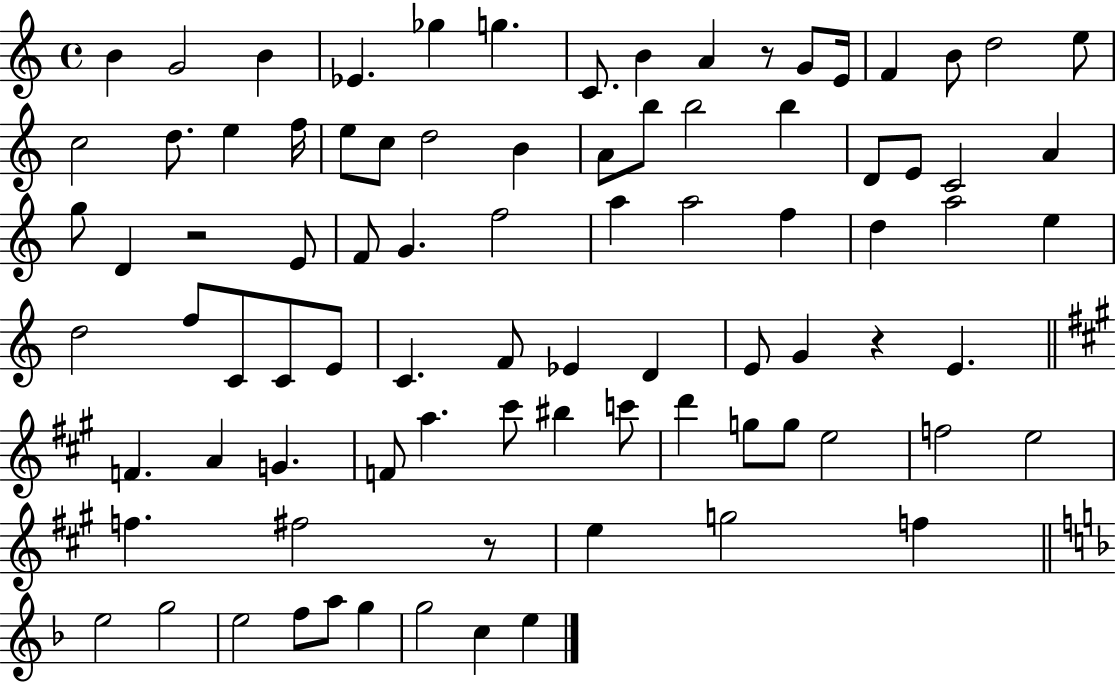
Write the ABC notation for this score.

X:1
T:
M:C
L:1/8
K:C
B2 G4 B2 | _E3 _g2 =g3 | C3/2 B2 A2 z G E/2 | F2 B d4 e |
c4 d3/2 e2 f/2 | e c d4 B2 | A b b4 b2 | D E C4 A2 |
g D2 z4 E | F G3 f4 | a2 a4 f2 | d2 a4 e2 |
d4 f C C E | C3 F _E2 D2 | E G2 z2 E3 ||
K:A
=F3 A2 =G3 | =F a3 c' ^b2 =c' | d'2 =g =g e4 | =f4 e4 |
=f3 ^f4 z | e2 =g4 =f2 ||
K:F
e4 g4 | e4 f a g2 | g4 c2 e2 |]